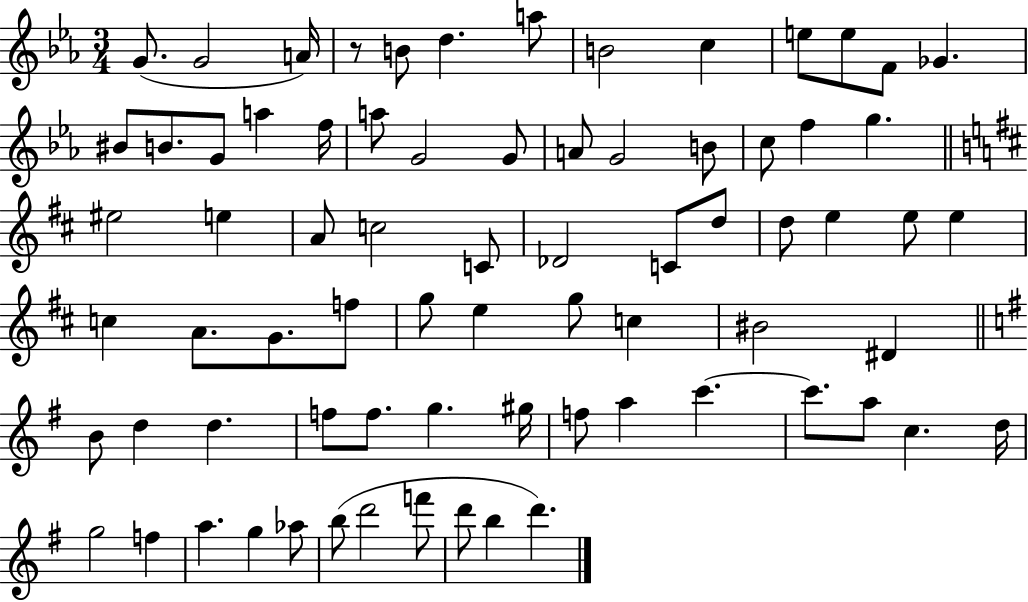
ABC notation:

X:1
T:
M:3/4
L:1/8
K:Eb
(G3/2 G4 =A/2) | z =B d3 =a | =B4 c2 | =e =e F _G3 |
^B =B3/2 G =a2 f/2 | =a G4 G | =A G4 =B | c f2 g3 ||
K:D
^e4 =e2 | A =c4 =C | _D4 =C =d | d e2 e e2 |
=c2 A3/2 G3/2 =f | g e2 g =c2 | ^B4 ^D2 ||
K:G
B d2 d3 | =f =f3/2 g3 ^g/2 | =f a2 c'3- | c'3/2 a c3 d/2 |
g4 =f2 | a3 g2 _a | (b d'4 =f' | d' b2 d'3) |]